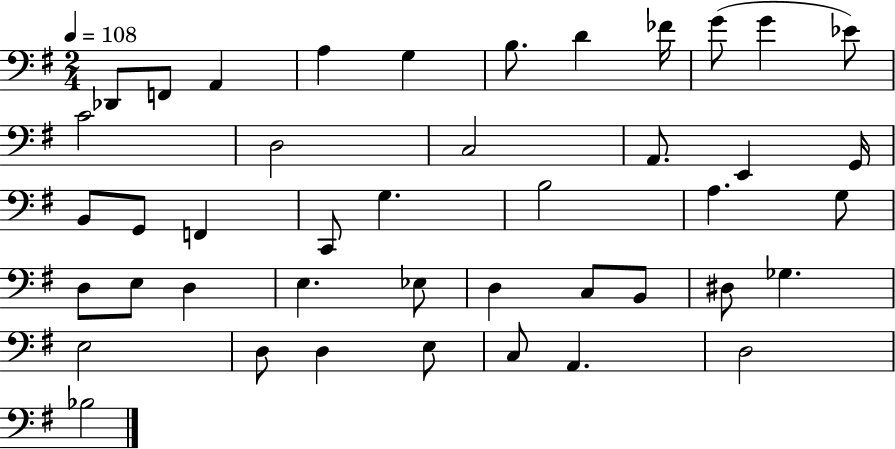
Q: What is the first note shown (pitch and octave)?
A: Db2